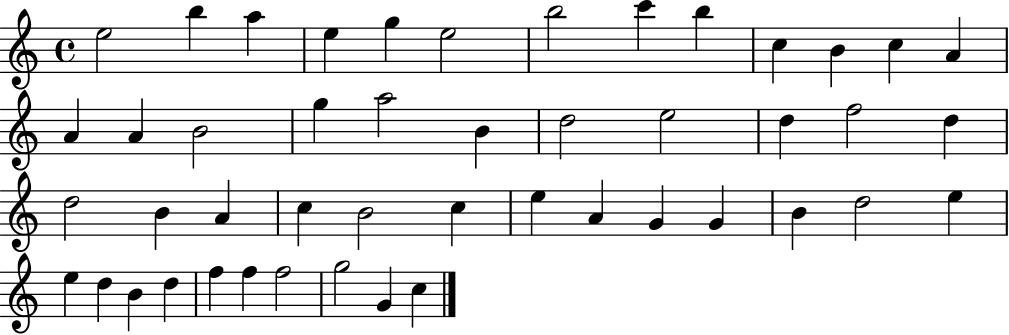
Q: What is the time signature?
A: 4/4